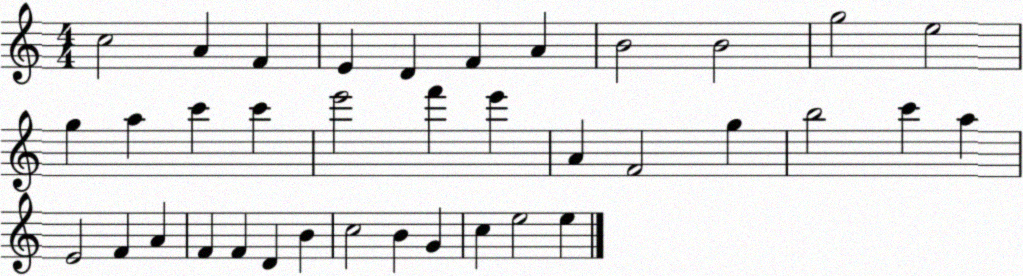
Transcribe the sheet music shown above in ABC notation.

X:1
T:
M:4/4
L:1/8
K:C
c4 A2 F2 | E2 D2 F2 A2 | B4 B4 | g4 e4 |
g2 a2 c'2 c'2 | e'4 f'2 e'2 | A2 F4 g2 | b4 c'2 a2 |
E4 F2 A2 | F2 F2 D2 B2 | c4 B2 G2 | c2 e4 e2 |]